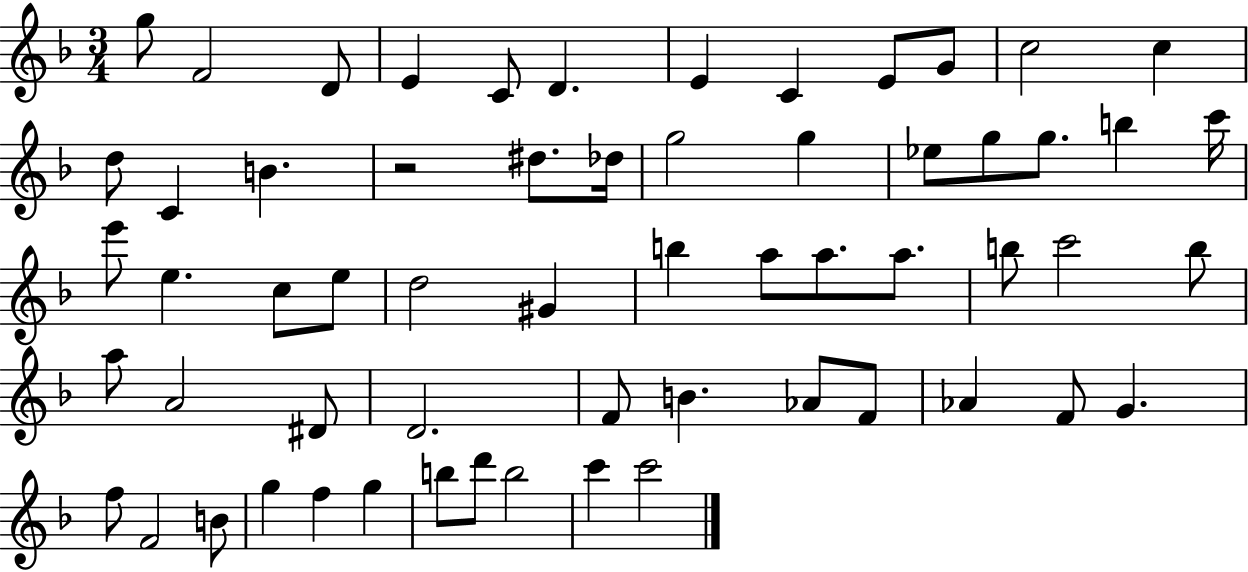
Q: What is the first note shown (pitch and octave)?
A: G5